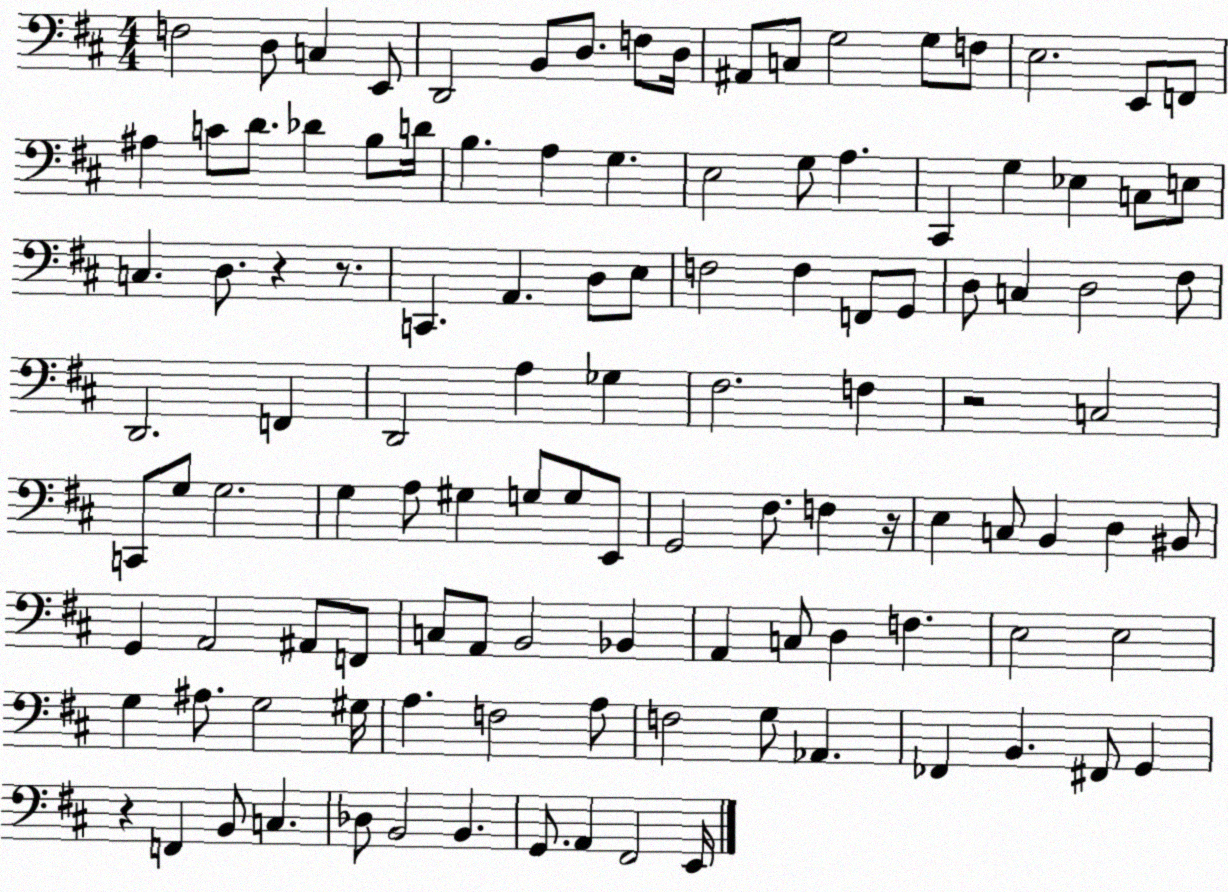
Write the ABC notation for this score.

X:1
T:
M:4/4
L:1/8
K:D clef=bass
=F,4 D, =C,2 E,, | D,,4 B,, D,3/2 =F, D,/2 | ^A,, =C, G,4 G, =F, | E,6 E,, =F,, |
^A,2 =C D3/2 _D2 B, =D/2 | B,3 A,2 G,3 | E,4 G, A,3 | C,,2 G,2 _E,2 =C, =E, |
=C,3 D,3/2 z2 z3/2 | =C,,3 A,,3 D, E, | =F,4 =F,2 =F,, G,, | D, =C,2 D,4 F, |
D,,6 =F,,2 | D,,4 A,2 _G,2 | F,6 =F,2 | z4 =C,4 |
=C,, G, G,6 | G,2 A, ^G,2 =G, =G, E,, | G,,4 F,3/2 =F,2 z/2 | E,2 =C, B,,2 D,2 ^B,, |
G,,2 A,,4 ^A,, =F,, | =C, A,, B,,4 _B,,2 | A,,2 =C, D,2 =F,3 | E,4 E,4 |
G,2 ^A,3/2 G,4 ^G,/2 | A,3 =F,4 A, | =F,4 G, _A,,3 | _F,,2 B,,3 ^F,, G,,2 |
z2 =F,,2 B,, =C,3 | _D, B,,4 B,,3 | G,,3/2 A,,2 F,,4 E,,/2 |]